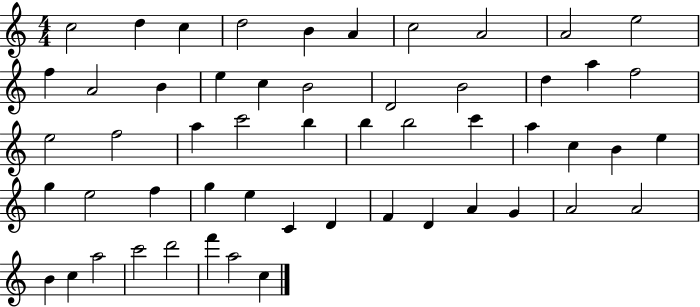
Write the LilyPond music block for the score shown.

{
  \clef treble
  \numericTimeSignature
  \time 4/4
  \key c \major
  c''2 d''4 c''4 | d''2 b'4 a'4 | c''2 a'2 | a'2 e''2 | \break f''4 a'2 b'4 | e''4 c''4 b'2 | d'2 b'2 | d''4 a''4 f''2 | \break e''2 f''2 | a''4 c'''2 b''4 | b''4 b''2 c'''4 | a''4 c''4 b'4 e''4 | \break g''4 e''2 f''4 | g''4 e''4 c'4 d'4 | f'4 d'4 a'4 g'4 | a'2 a'2 | \break b'4 c''4 a''2 | c'''2 d'''2 | f'''4 a''2 c''4 | \bar "|."
}